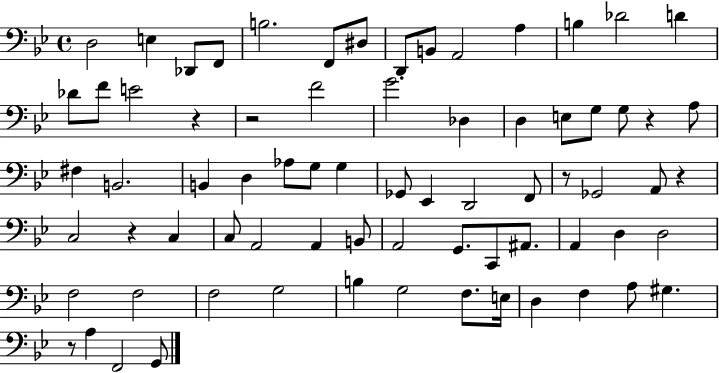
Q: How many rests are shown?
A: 7